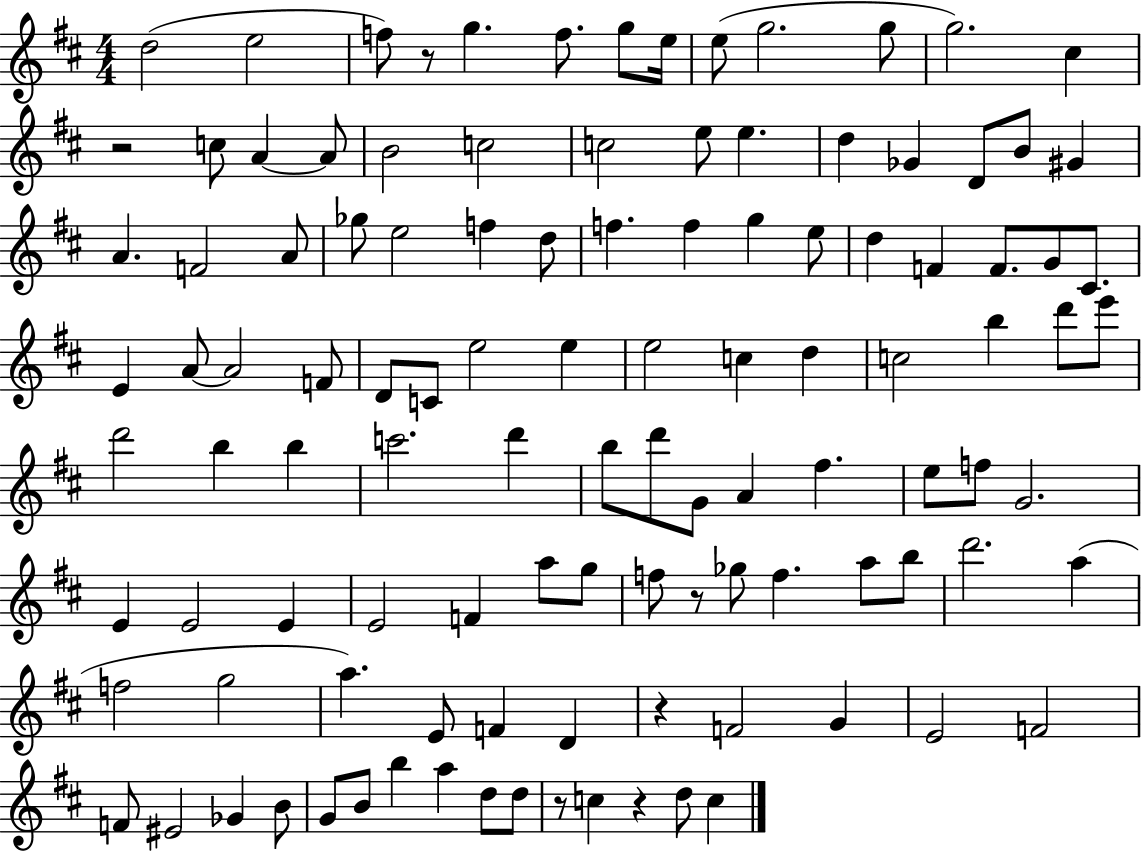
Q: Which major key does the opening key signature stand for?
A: D major